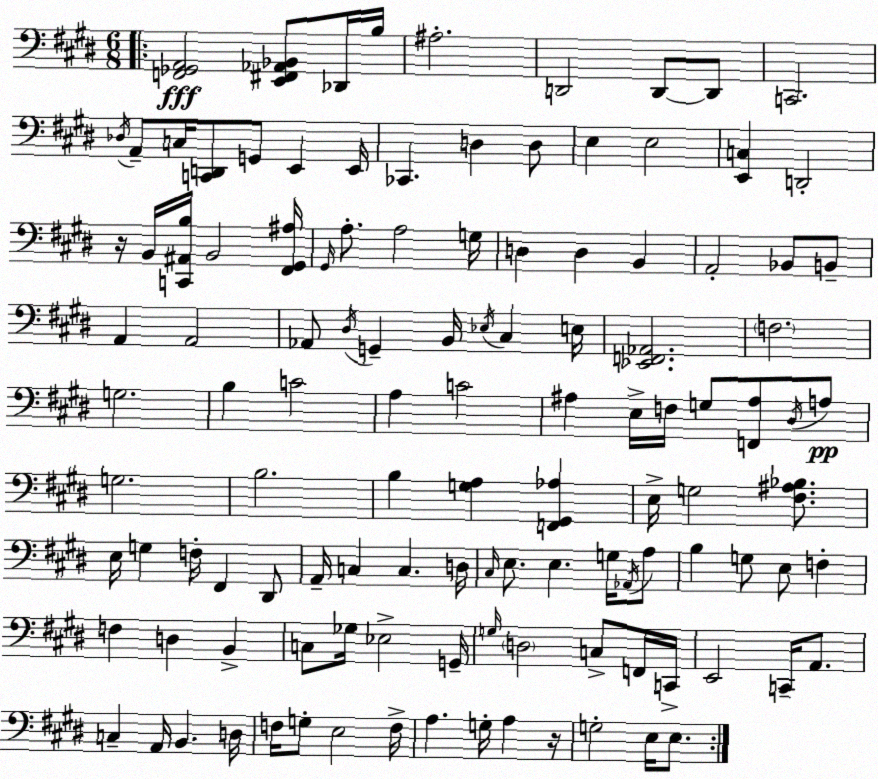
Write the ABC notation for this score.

X:1
T:
M:6/8
L:1/8
K:E clef=bass
|: !fff![=F,,_G,,A,,]4 [E,,^F,,_A,,_B,,] _D,,/2 =B,/2 | .^A,6 | =D,,4 =D,,- =D,, | =C,,6 |
{/_D,/2} !tenuto!A,, =C,/2 [=C,,=D,,] =G,, E,,2 E,,/2 | _C,,3 =D,2 =D, | E,2 E,4 | [E,,=C,]2 .=D,,4 |
z/2 B,,/2 [=C,,^A,,B,]/2 B,,4 [F,,G,,^A,]/2 | {G,,/2} .A,3/2 A,4 =G,/2 | =D,2 =D,2 B,,2 | .A,,4 _B,, !tenuto!=B,, |
A,,2 A,,4 | _A,, {/D,/2} !tenuto!=G,,2 B,,/2 {/_E,/2} C,2 =E,/2 | [_E,,=F,,_A,,]6 | =F,6 |
=G,6 | B,2 =C4 | A,2 =C4 | ^A,2 !accent!E,/2 =F,/2 =G, [=F,,^A,] {/D,/2} !pp!=A, |
=G,6 | B,6 | B,2 [=G,A,]2 [=F,,^G,,_A,]2 | !accent!E,/2 =G,4 [F,^A,_B,]3/2 |
E,/2 =G,2 .=F,/2 ^F,,2 D,, | !tenuto!A,,/2 =C,2 =C,3 =D,/2 | {C,/2} E,3/2 E,3 =G,/2 {/_A,,/2} =A, | B,2 =G, E, .=F,2 |
=F,2 =D,2 !accent!B,,2 | =C, _G,/2 !accent!_E,4 !tenuto!=G,,/2 | {=G,/2} =D,4 !accent!=C, =F,,/2 !accent!=C,,/2 | E,,4 !tenuto!=C,,/2 A,,3/2 |
!tenuto!=C,2 A,,/2 B,,3 =D,/2 | =F,/2 .=G, E,4 !accent!=F,/2 | A,3 .=G,/2 A,2 z/2 | .=G,4 E,/2 E,3/2 :|